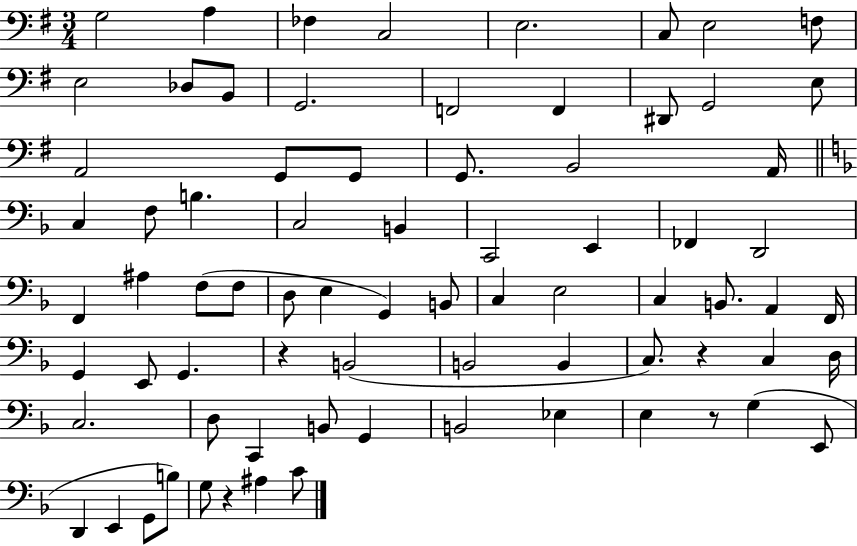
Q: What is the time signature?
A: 3/4